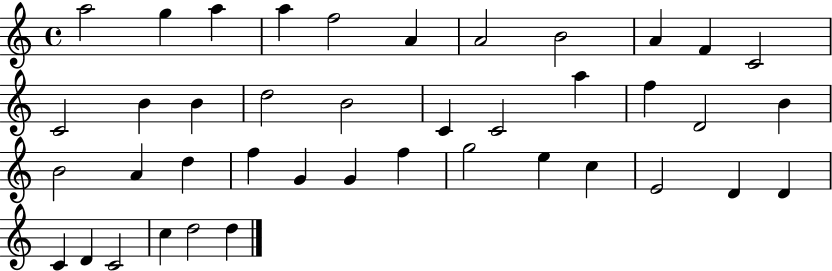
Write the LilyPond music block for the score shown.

{
  \clef treble
  \time 4/4
  \defaultTimeSignature
  \key c \major
  a''2 g''4 a''4 | a''4 f''2 a'4 | a'2 b'2 | a'4 f'4 c'2 | \break c'2 b'4 b'4 | d''2 b'2 | c'4 c'2 a''4 | f''4 d'2 b'4 | \break b'2 a'4 d''4 | f''4 g'4 g'4 f''4 | g''2 e''4 c''4 | e'2 d'4 d'4 | \break c'4 d'4 c'2 | c''4 d''2 d''4 | \bar "|."
}